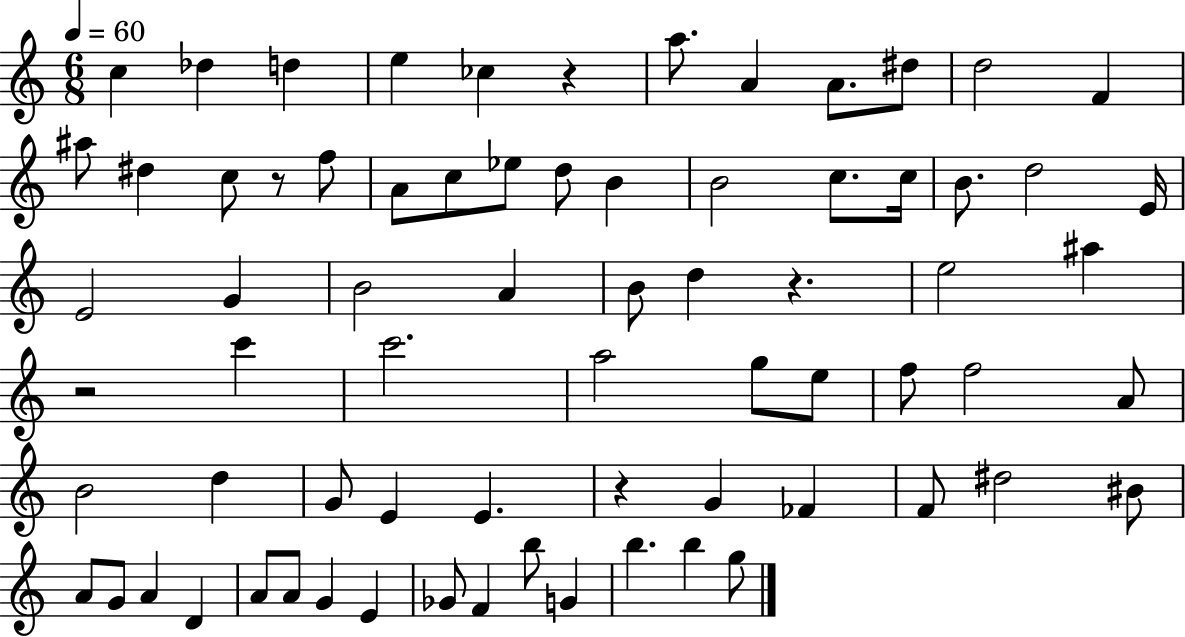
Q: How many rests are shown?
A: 5